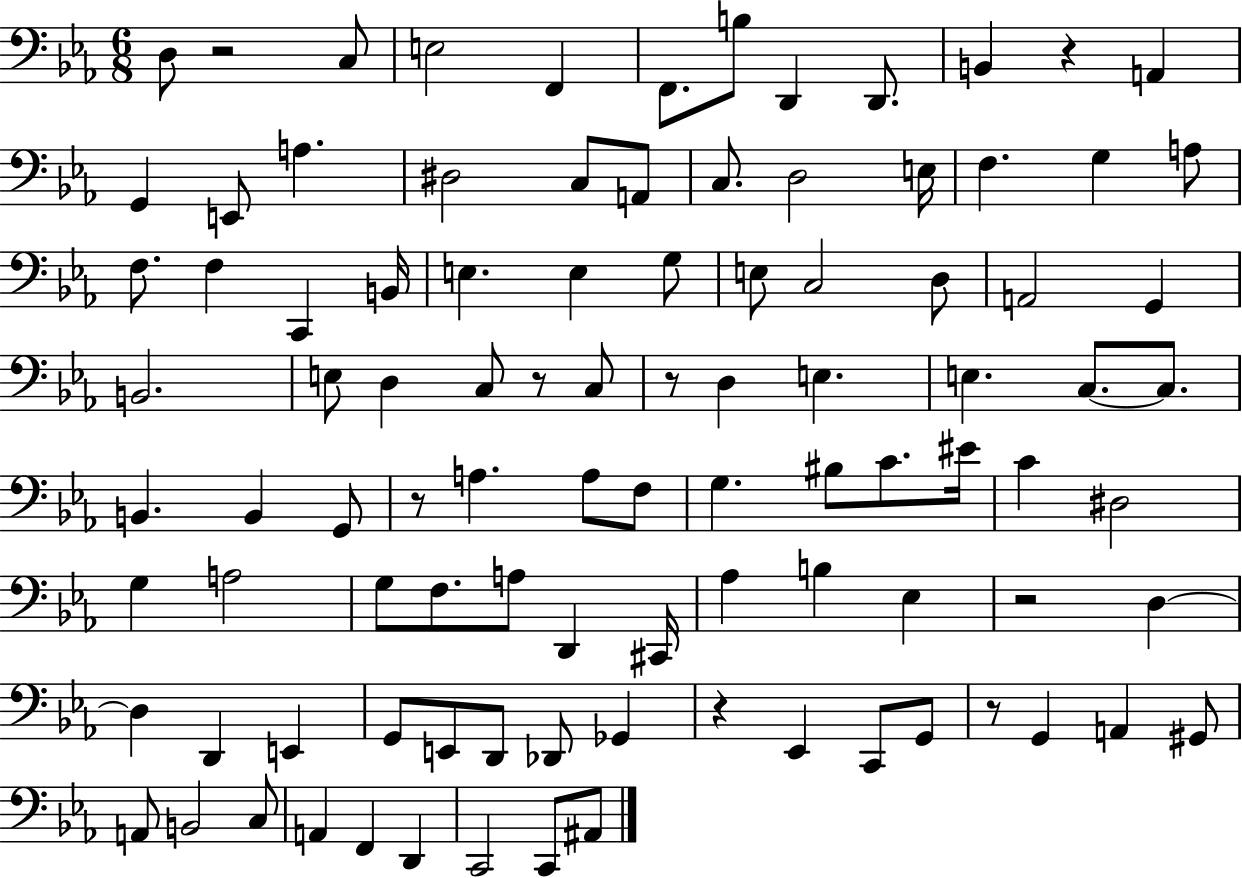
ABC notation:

X:1
T:
M:6/8
L:1/8
K:Eb clef=bass
D, z4 C, | =E,4 F,,2 | F,,3/2 =B, D,,2 D,,3/2 | =B,,2 z2 =A,,2 |
G,,2 =E,, =A,3 | ^D,4 C, =A,, | C,3/2 D,4 =E,/2 | F,3 G,2 =A, |
F,3/2 F,2 C,,2 =B,,/2 | =E,3 =E,2 G, | =E, C,4 D, | =A,,4 G,,2 |
=B,,6 | =E, D,2 C, z C, | z D,2 =E,3 | =E,3 C,3/2- C,3/2 |
=B,,3 =B,,2 G,, | z =A,3 =A, F, | G,3 ^B, C3/2 ^E/2 | C2 ^D,4 |
G,2 =A,4 | G, F,3/2 =A, D,,2 ^C,,/2 | A,2 =B,2 E,2 | z4 D,2- |
D,2 D,,2 =E,,2 | G,, =E,, D,, _D,, _G,,2 | z2 E,,2 C,, G,, | z G,,2 =A,,2 ^G,, |
=A,, =B,,4 C, | =A,,2 F,,2 D,,2 | C,,4 C,, ^A,, |]